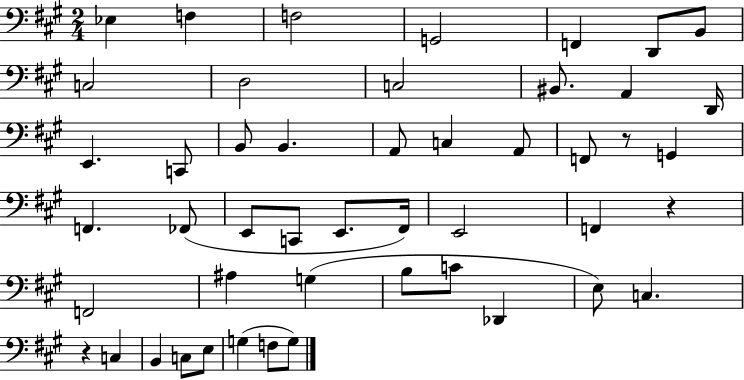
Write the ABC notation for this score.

X:1
T:
M:2/4
L:1/8
K:A clef=bass
_E,2 =F,2 | =F,4 | =G,,4 | =F,,2 D,, B,, |
=C,4 | D,4 | =C,4 | ^B,,3/2 A,,2 D,,/2 |
E,,3 =C,, | B,, B,,3 | A,, =C,2 A,, | =F,, z =G,,2 |
=F,,3 (_F,, | E,, =C,, E,,3/2 F,,/2) | E,,4 | =F,,2 z2 |
=F,,4 | ^A,2 (=G,2 | B, =C _D,,2 | E,) =C,3 |
z2 =C,2 | B,,2 =C, E, | (=G,2 =F, =G,) |]